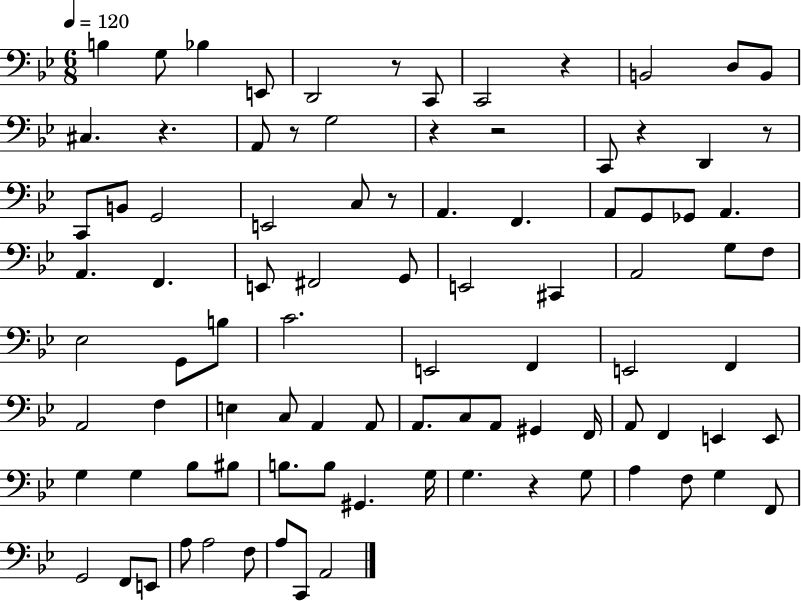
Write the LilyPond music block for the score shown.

{
  \clef bass
  \numericTimeSignature
  \time 6/8
  \key bes \major
  \tempo 4 = 120
  b4 g8 bes4 e,8 | d,2 r8 c,8 | c,2 r4 | b,2 d8 b,8 | \break cis4. r4. | a,8 r8 g2 | r4 r2 | c,8 r4 d,4 r8 | \break c,8 b,8 g,2 | e,2 c8 r8 | a,4. f,4. | a,8 g,8 ges,8 a,4. | \break a,4. f,4. | e,8 fis,2 g,8 | e,2 cis,4 | a,2 g8 f8 | \break ees2 g,8 b8 | c'2. | e,2 f,4 | e,2 f,4 | \break a,2 f4 | e4 c8 a,4 a,8 | a,8. c8 a,8 gis,4 f,16 | a,8 f,4 e,4 e,8 | \break g4 g4 bes8 bis8 | b8. b8 gis,4. g16 | g4. r4 g8 | a4 f8 g4 f,8 | \break g,2 f,8 e,8 | a8 a2 f8 | a8 c,8 a,2 | \bar "|."
}